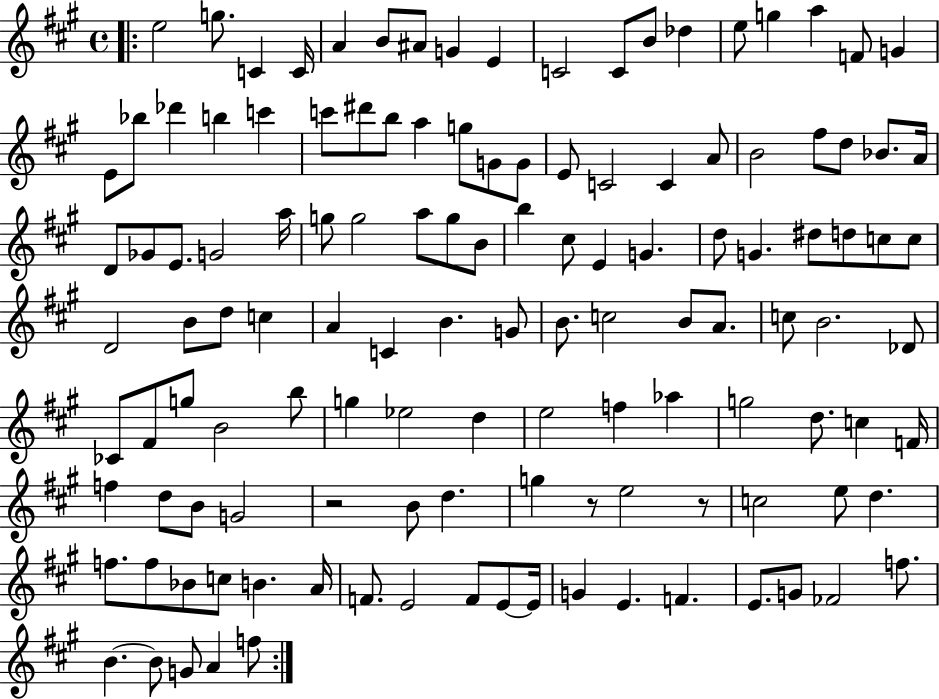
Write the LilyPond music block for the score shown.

{
  \clef treble
  \time 4/4
  \defaultTimeSignature
  \key a \major
  \repeat volta 2 { \bar ".|:" e''2 g''8. c'4 c'16 | a'4 b'8 ais'8 g'4 e'4 | c'2 c'8 b'8 des''4 | e''8 g''4 a''4 f'8 g'4 | \break e'8 bes''8 des'''4 b''4 c'''4 | c'''8 dis'''8 b''8 a''4 g''8 g'8 g'8 | e'8 c'2 c'4 a'8 | b'2 fis''8 d''8 bes'8. a'16 | \break d'8 ges'8 e'8. g'2 a''16 | g''8 g''2 a''8 g''8 b'8 | b''4 cis''8 e'4 g'4. | d''8 g'4. dis''8 d''8 c''8 c''8 | \break d'2 b'8 d''8 c''4 | a'4 c'4 b'4. g'8 | b'8. c''2 b'8 a'8. | c''8 b'2. des'8 | \break ces'8 fis'8 g''8 b'2 b''8 | g''4 ees''2 d''4 | e''2 f''4 aes''4 | g''2 d''8. c''4 f'16 | \break f''4 d''8 b'8 g'2 | r2 b'8 d''4. | g''4 r8 e''2 r8 | c''2 e''8 d''4. | \break f''8. f''8 bes'8 c''8 b'4. a'16 | f'8. e'2 f'8 e'8~ e'16 | g'4 e'4. f'4. | e'8. g'8 fes'2 f''8. | \break b'4.~ b'8 g'8 a'4 f''8 | }
}